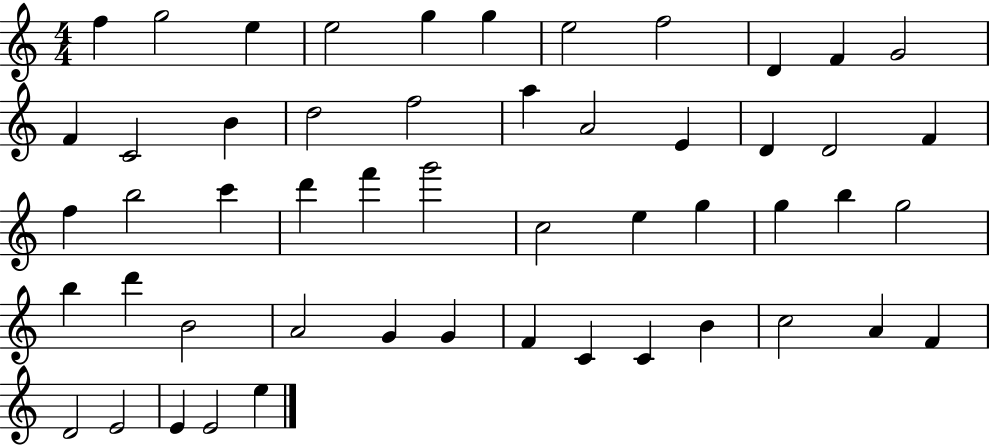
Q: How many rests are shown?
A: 0